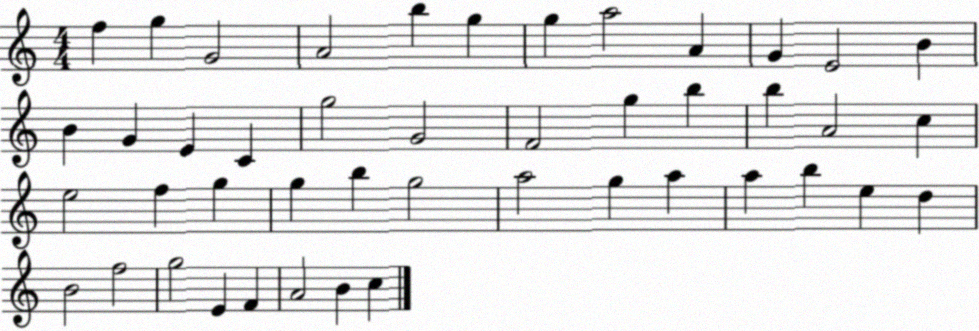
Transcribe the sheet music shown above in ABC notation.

X:1
T:
M:4/4
L:1/8
K:C
f2 g2 G4 | A4 b2 g2 | g2 a4 A2 | G2 E4 B2 |
B2 G2 E2 C2 | g4 G4 | F4 g2 b2 | b2 A4 c2 |
e4 f2 g2 | g2 b2 g4 | a4 g2 a2 | a2 b2 e2 d2 |
B4 f4 | g4 E2 F2 | A4 B2 c2 |]